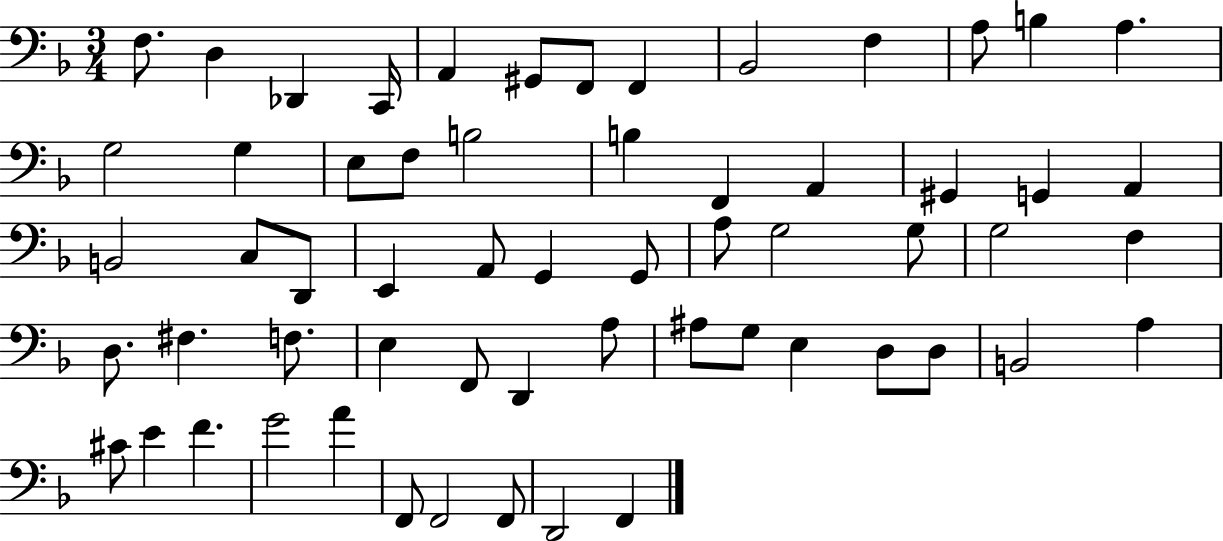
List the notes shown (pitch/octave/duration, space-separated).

F3/e. D3/q Db2/q C2/s A2/q G#2/e F2/e F2/q Bb2/h F3/q A3/e B3/q A3/q. G3/h G3/q E3/e F3/e B3/h B3/q F2/q A2/q G#2/q G2/q A2/q B2/h C3/e D2/e E2/q A2/e G2/q G2/e A3/e G3/h G3/e G3/h F3/q D3/e. F#3/q. F3/e. E3/q F2/e D2/q A3/e A#3/e G3/e E3/q D3/e D3/e B2/h A3/q C#4/e E4/q F4/q. G4/h A4/q F2/e F2/h F2/e D2/h F2/q